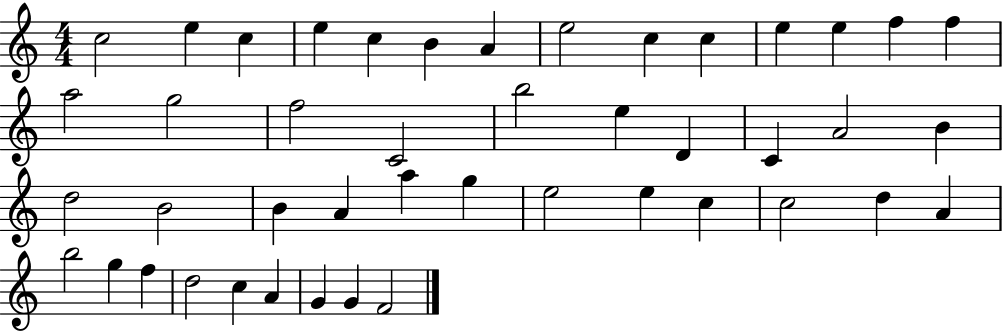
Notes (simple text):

C5/h E5/q C5/q E5/q C5/q B4/q A4/q E5/h C5/q C5/q E5/q E5/q F5/q F5/q A5/h G5/h F5/h C4/h B5/h E5/q D4/q C4/q A4/h B4/q D5/h B4/h B4/q A4/q A5/q G5/q E5/h E5/q C5/q C5/h D5/q A4/q B5/h G5/q F5/q D5/h C5/q A4/q G4/q G4/q F4/h